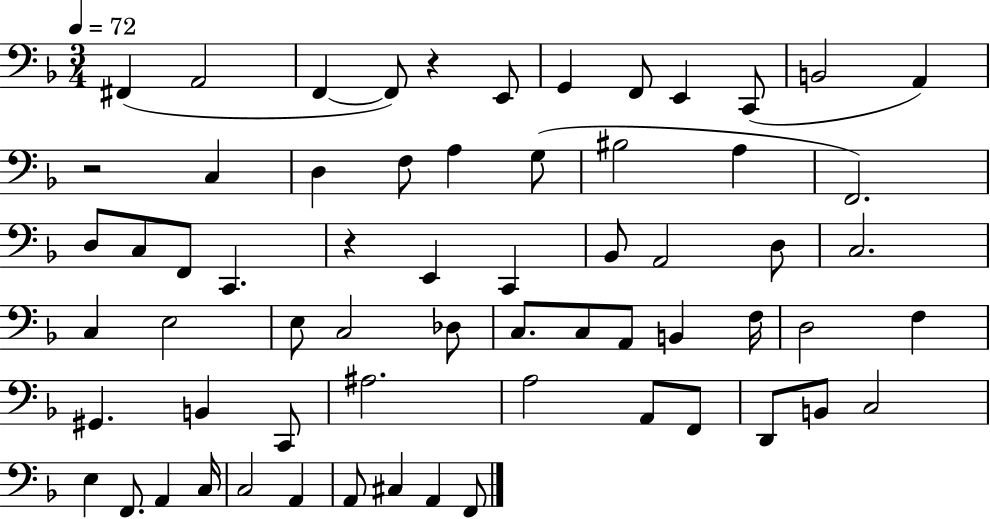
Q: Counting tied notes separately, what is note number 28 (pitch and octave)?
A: D3